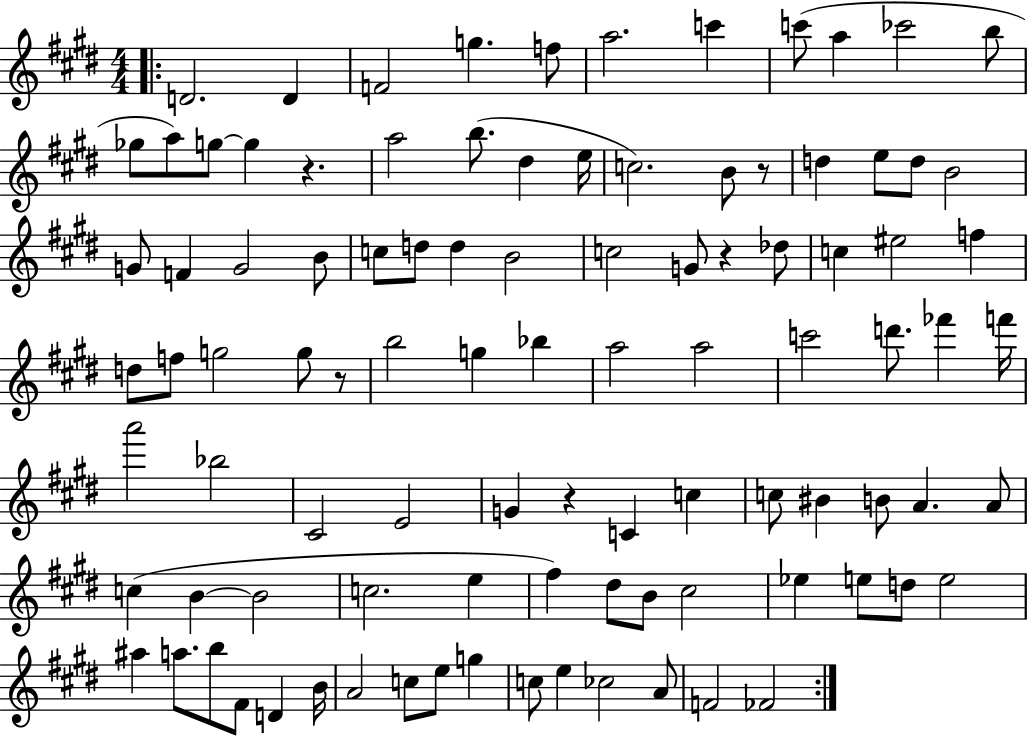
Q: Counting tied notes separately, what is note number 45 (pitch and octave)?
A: G5